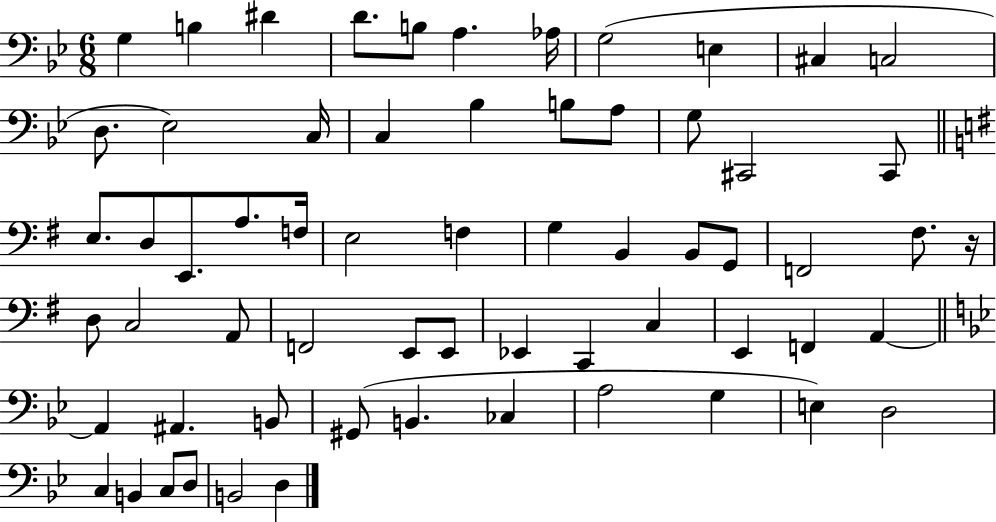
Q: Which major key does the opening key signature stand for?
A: Bb major